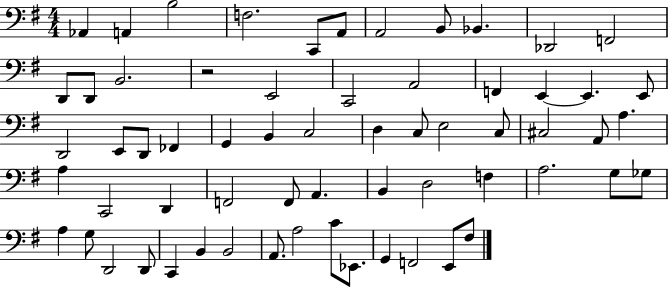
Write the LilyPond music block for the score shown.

{
  \clef bass
  \numericTimeSignature
  \time 4/4
  \key g \major
  aes,4 a,4 b2 | f2. c,8 a,8 | a,2 b,8 bes,4. | des,2 f,2 | \break d,8 d,8 b,2. | r2 e,2 | c,2 a,2 | f,4 e,4~ e,4. e,8 | \break d,2 e,8 d,8 fes,4 | g,4 b,4 c2 | d4 c8 e2 c8 | cis2 a,8 a4. | \break a4 c,2 d,4 | f,2 f,8 a,4. | b,4 d2 f4 | a2. g8 ges8 | \break a4 g8 d,2 d,8 | c,4 b,4 b,2 | a,8. a2 c'8 ees,8. | g,4 f,2 e,8 fis8 | \break \bar "|."
}